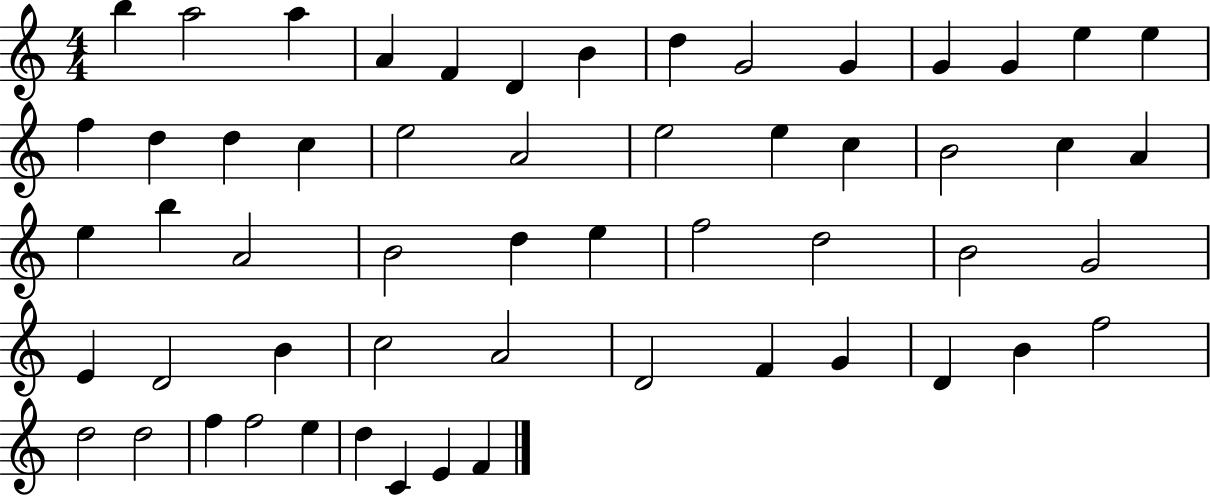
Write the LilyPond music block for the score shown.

{
  \clef treble
  \numericTimeSignature
  \time 4/4
  \key c \major
  b''4 a''2 a''4 | a'4 f'4 d'4 b'4 | d''4 g'2 g'4 | g'4 g'4 e''4 e''4 | \break f''4 d''4 d''4 c''4 | e''2 a'2 | e''2 e''4 c''4 | b'2 c''4 a'4 | \break e''4 b''4 a'2 | b'2 d''4 e''4 | f''2 d''2 | b'2 g'2 | \break e'4 d'2 b'4 | c''2 a'2 | d'2 f'4 g'4 | d'4 b'4 f''2 | \break d''2 d''2 | f''4 f''2 e''4 | d''4 c'4 e'4 f'4 | \bar "|."
}